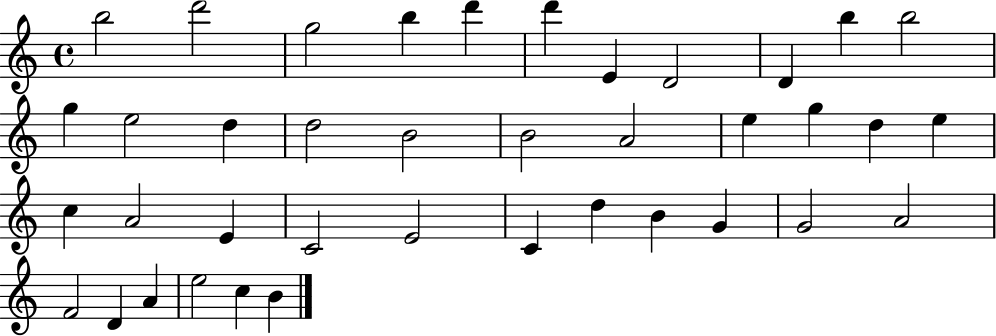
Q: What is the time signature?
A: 4/4